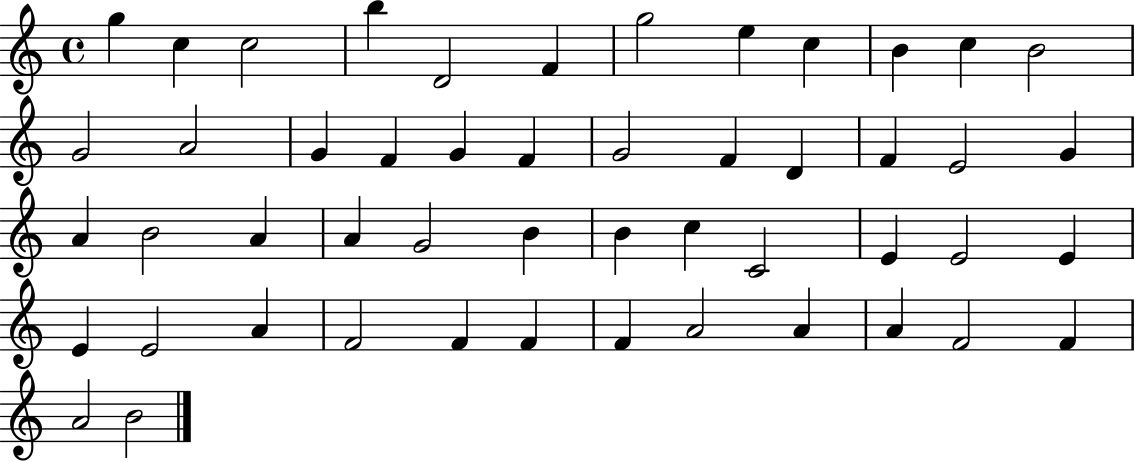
{
  \clef treble
  \time 4/4
  \defaultTimeSignature
  \key c \major
  g''4 c''4 c''2 | b''4 d'2 f'4 | g''2 e''4 c''4 | b'4 c''4 b'2 | \break g'2 a'2 | g'4 f'4 g'4 f'4 | g'2 f'4 d'4 | f'4 e'2 g'4 | \break a'4 b'2 a'4 | a'4 g'2 b'4 | b'4 c''4 c'2 | e'4 e'2 e'4 | \break e'4 e'2 a'4 | f'2 f'4 f'4 | f'4 a'2 a'4 | a'4 f'2 f'4 | \break a'2 b'2 | \bar "|."
}